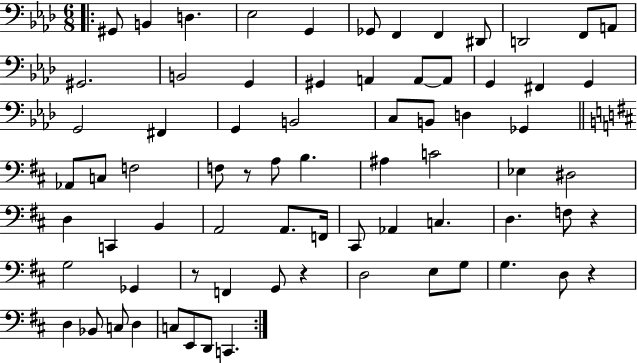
G#2/e B2/q D3/q. Eb3/h G2/q Gb2/e F2/q F2/q D#2/e D2/h F2/e A2/e G#2/h. B2/h G2/q G#2/q A2/q A2/e A2/e G2/q F#2/q G2/q G2/h F#2/q G2/q B2/h C3/e B2/e D3/q Gb2/q Ab2/e C3/e F3/h F3/e R/e A3/e B3/q. A#3/q C4/h Eb3/q D#3/h D3/q C2/q B2/q A2/h A2/e. F2/s C#2/e Ab2/q C3/q. D3/q. F3/e R/q G3/h Gb2/q R/e F2/q G2/e R/q D3/h E3/e G3/e G3/q. D3/e R/q D3/q Bb2/e C3/e D3/q C3/e E2/e D2/e C2/q.